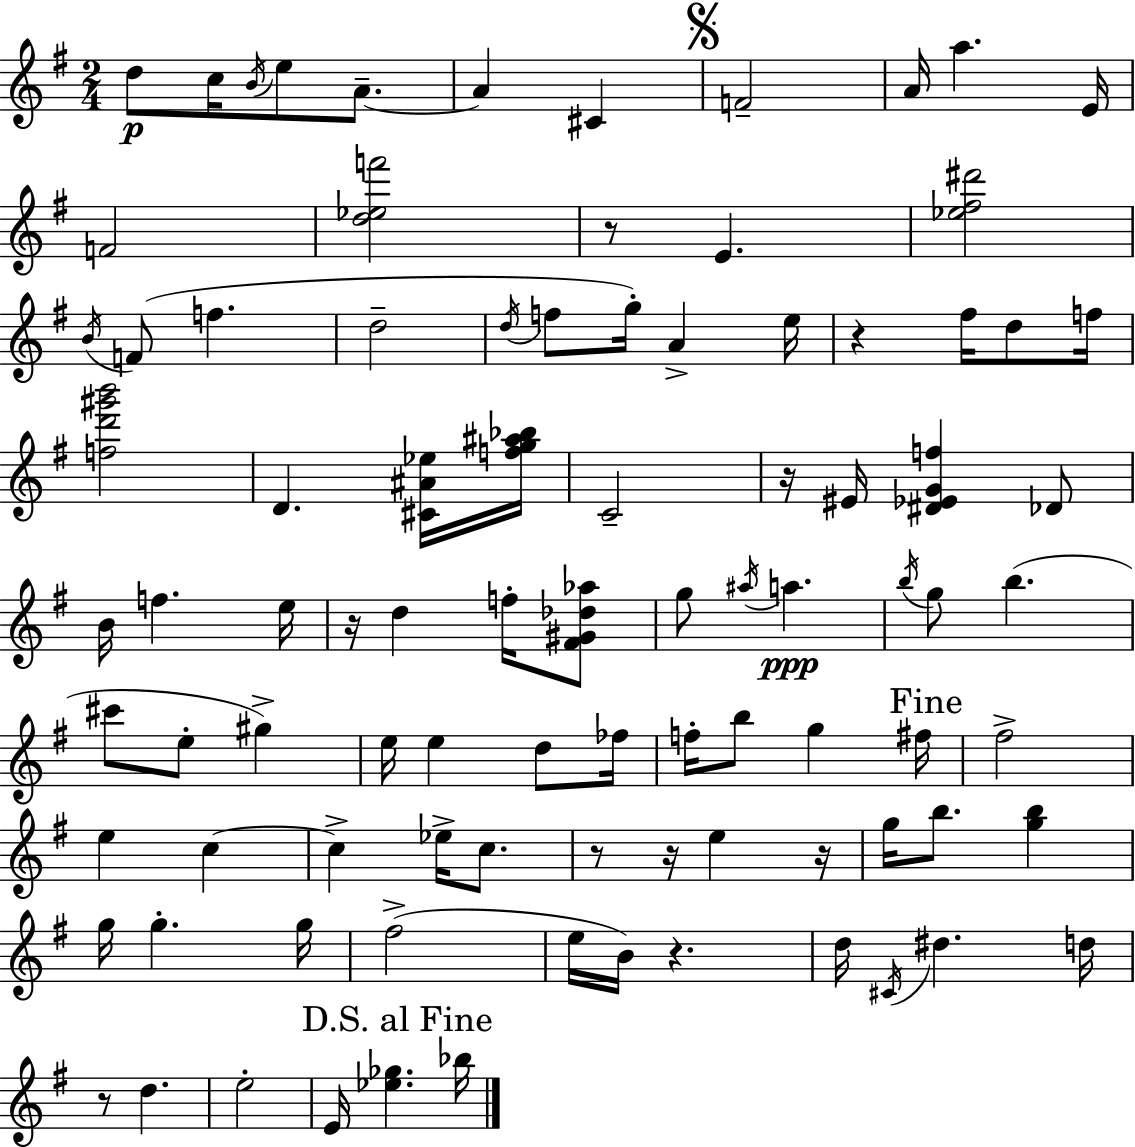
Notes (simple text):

D5/e C5/s {B4/s} E5/e A4/e. A4/q C#4/q F4/h A4/s A5/q. E4/s F4/h [D5,Eb5,F6]/h R/e E4/q. [Eb5,F#5,D#6]/h {B4/s} F4/e F5/q. D5/h {D5/s} F5/e G5/s A4/q E5/s R/q F#5/s D5/e F5/s [F5,D6,G#6,B6]/h D4/q. [C#4,A#4,Eb5]/s [F5,G5,A#5,Bb5]/s C4/h R/s E#4/s [D#4,Eb4,G4,F5]/q Db4/e B4/s F5/q. E5/s R/s D5/q F5/s [F#4,G#4,Db5,Ab5]/e G5/e {A#5/s} A5/q. {B5/s} G5/e B5/q. C#6/e E5/e G#5/q E5/s E5/q D5/e Fb5/s F5/s B5/e G5/q F#5/s F#5/h E5/q C5/q C5/q Eb5/s C5/e. R/e R/s E5/q R/s G5/s B5/e. [G5,B5]/q G5/s G5/q. G5/s F#5/h E5/s B4/s R/q. D5/s {C#4/s} D#5/q. D5/s R/e D5/q. E5/h E4/s [Eb5,Gb5]/q. Bb5/s